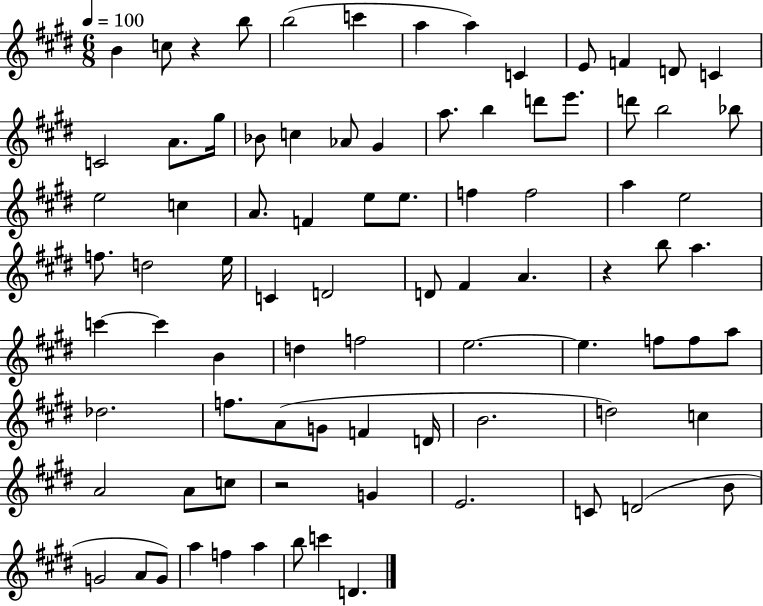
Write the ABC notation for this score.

X:1
T:
M:6/8
L:1/8
Q:1/4=100
K:E
B2 =c z2 b | (b4 =c'2 | a2 a2) =C2 | E =F2 =D =C2 |
=C4 A3/2 g/2 | _B =c2 _A G2 | a3/2 b2 =d' e'3/2 | =d' b4 _b |
e4 =c2 | A3/2 =F2 e e3/2 | =f2 =f4 | a2 e4 |
=f3/2 =d4 e/2 | =C2 =D4 | =D F2 A3 | z2 b a3 |
=c'2- =c'2 B2 | =d2 =f4 | e6- | e3 =f =f a |
_d6 | =f3/2 (A =G =F2 =D/2 | B6 | =d4) =c2 |
A4 A =c | z4 =G2 | E6 | =C (=D4 B |
=G4 A =G) | a2 =f2 a2 | b =c'2 =D3 |]